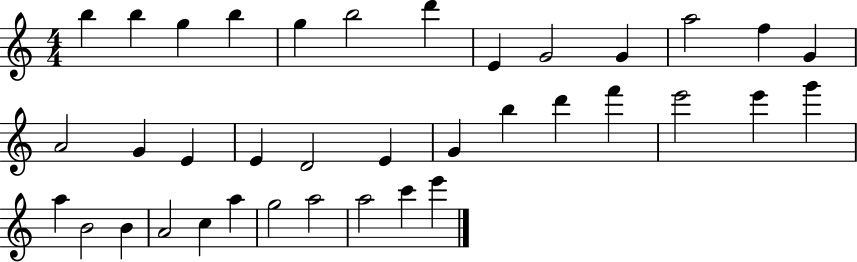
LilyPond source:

{
  \clef treble
  \numericTimeSignature
  \time 4/4
  \key c \major
  b''4 b''4 g''4 b''4 | g''4 b''2 d'''4 | e'4 g'2 g'4 | a''2 f''4 g'4 | \break a'2 g'4 e'4 | e'4 d'2 e'4 | g'4 b''4 d'''4 f'''4 | e'''2 e'''4 g'''4 | \break a''4 b'2 b'4 | a'2 c''4 a''4 | g''2 a''2 | a''2 c'''4 e'''4 | \break \bar "|."
}